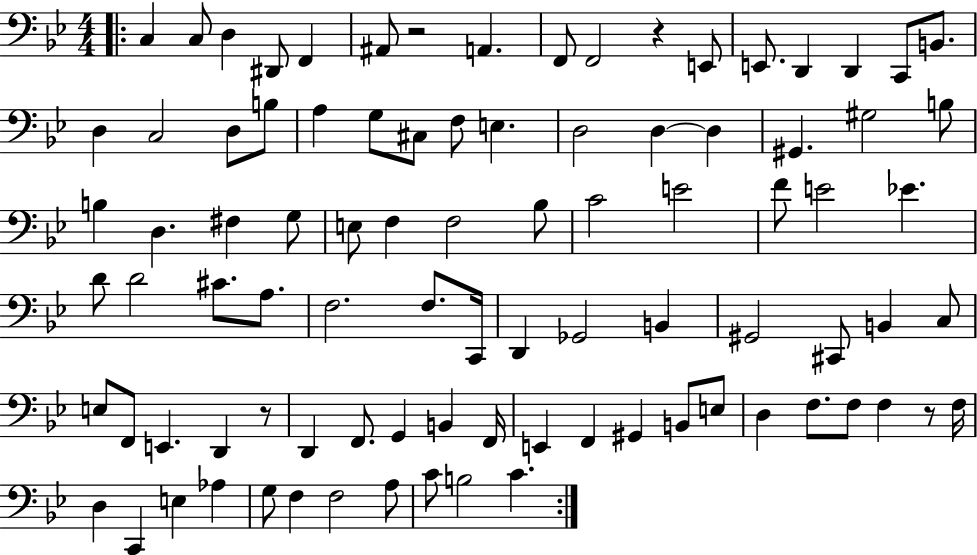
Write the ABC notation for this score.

X:1
T:
M:4/4
L:1/8
K:Bb clef=bass
|: C,2 C, D,2 ^D,, F,,2 | ^A,, z4 =A,,3 | F,, F,,4 z2 =E,, | =E,,3/2 D,,2 D,,2 C,, =B,,3/2 |
D,2 C,4 D, =B, | A,2 G, ^C, F, =E,3 | D,4 D,2- D,2 | ^G,,3 ^G,4 =B, |
=B,2 D,3 ^F,2 G, | =E, F,2 F,4 B, | C4 =E4 | F =E4 _E3 |
D D4 ^C3/2 A,3/2 | F,6 F,3/2 C,,/2 | D,,2 _G,,4 =B,,2 | ^G,,4 ^C,, =B,,2 =C, |
=E, F,, =E,,3 D,,2 z | D,,2 F,,3/2 G,,2 =B,,2 F,,/2 | =E,,2 F,,2 ^G,,2 =B,, =E, | D,2 F,3/2 F, F,2 z F,/2 |
D,2 C,,2 =E,2 _A,2 | G, F,2 F,4 A, | C =B,4 C3 :|